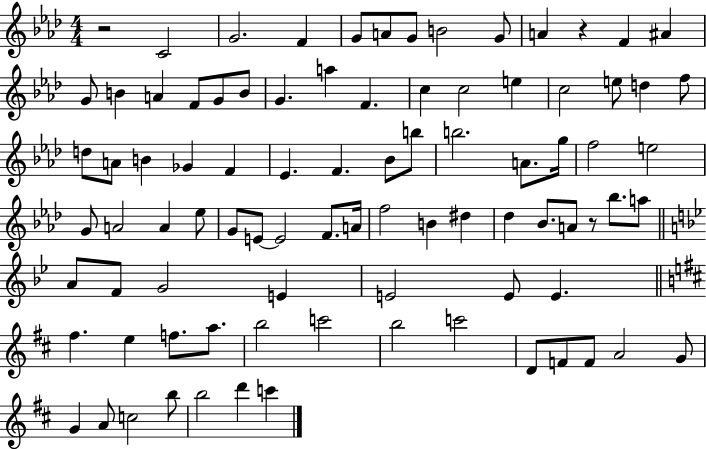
{
  \clef treble
  \numericTimeSignature
  \time 4/4
  \key aes \major
  r2 c'2 | g'2. f'4 | g'8 a'8 g'8 b'2 g'8 | a'4 r4 f'4 ais'4 | \break g'8 b'4 a'4 f'8 g'8 b'8 | g'4. a''4 f'4. | c''4 c''2 e''4 | c''2 e''8 d''4 f''8 | \break d''8 a'8 b'4 ges'4 f'4 | ees'4. f'4. bes'8 b''8 | b''2. a'8. g''16 | f''2 e''2 | \break g'8 a'2 a'4 ees''8 | g'8 e'8~ e'2 f'8. a'16 | f''2 b'4 dis''4 | des''4 bes'8. a'8 r8 bes''8. a''8 | \break \bar "||" \break \key g \minor a'8 f'8 g'2 e'4 | e'2 e'8 e'4. | \bar "||" \break \key b \minor fis''4. e''4 f''8. a''8. | b''2 c'''2 | b''2 c'''2 | d'8 f'8 f'8 a'2 g'8 | \break g'4 a'8 c''2 b''8 | b''2 d'''4 c'''4 | \bar "|."
}